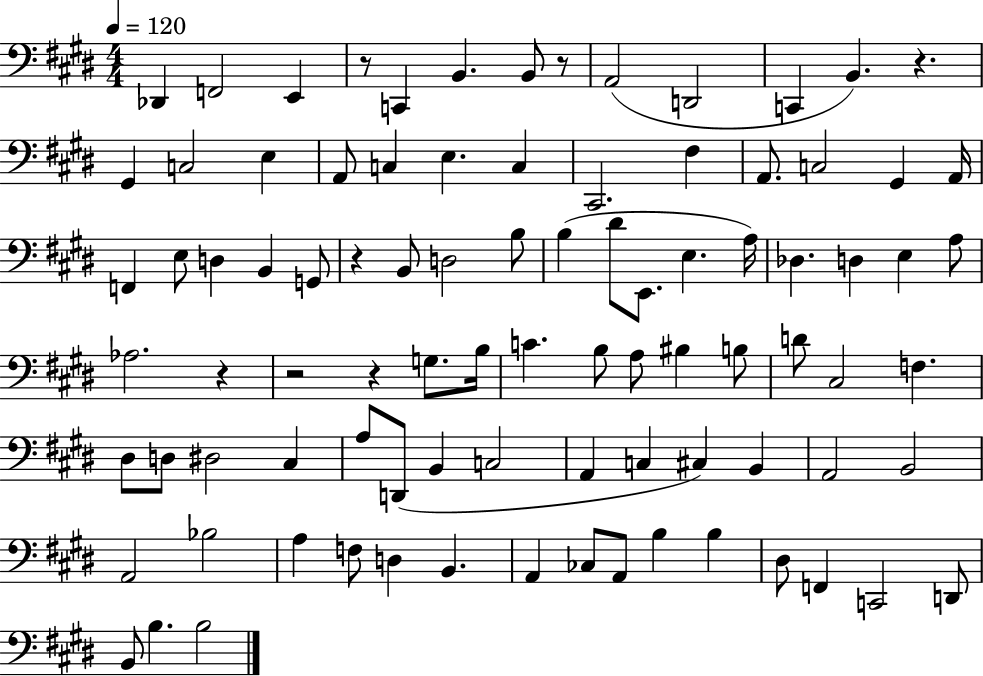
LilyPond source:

{
  \clef bass
  \numericTimeSignature
  \time 4/4
  \key e \major
  \tempo 4 = 120
  des,4 f,2 e,4 | r8 c,4 b,4. b,8 r8 | a,2( d,2 | c,4 b,4.) r4. | \break gis,4 c2 e4 | a,8 c4 e4. c4 | cis,2. fis4 | a,8. c2 gis,4 a,16 | \break f,4 e8 d4 b,4 g,8 | r4 b,8 d2 b8 | b4( dis'8 e,8. e4. a16) | des4. d4 e4 a8 | \break aes2. r4 | r2 r4 g8. b16 | c'4. b8 a8 bis4 b8 | d'8 cis2 f4. | \break dis8 d8 dis2 cis4 | a8 d,8( b,4 c2 | a,4 c4 cis4) b,4 | a,2 b,2 | \break a,2 bes2 | a4 f8 d4 b,4. | a,4 ces8 a,8 b4 b4 | dis8 f,4 c,2 d,8 | \break b,8 b4. b2 | \bar "|."
}